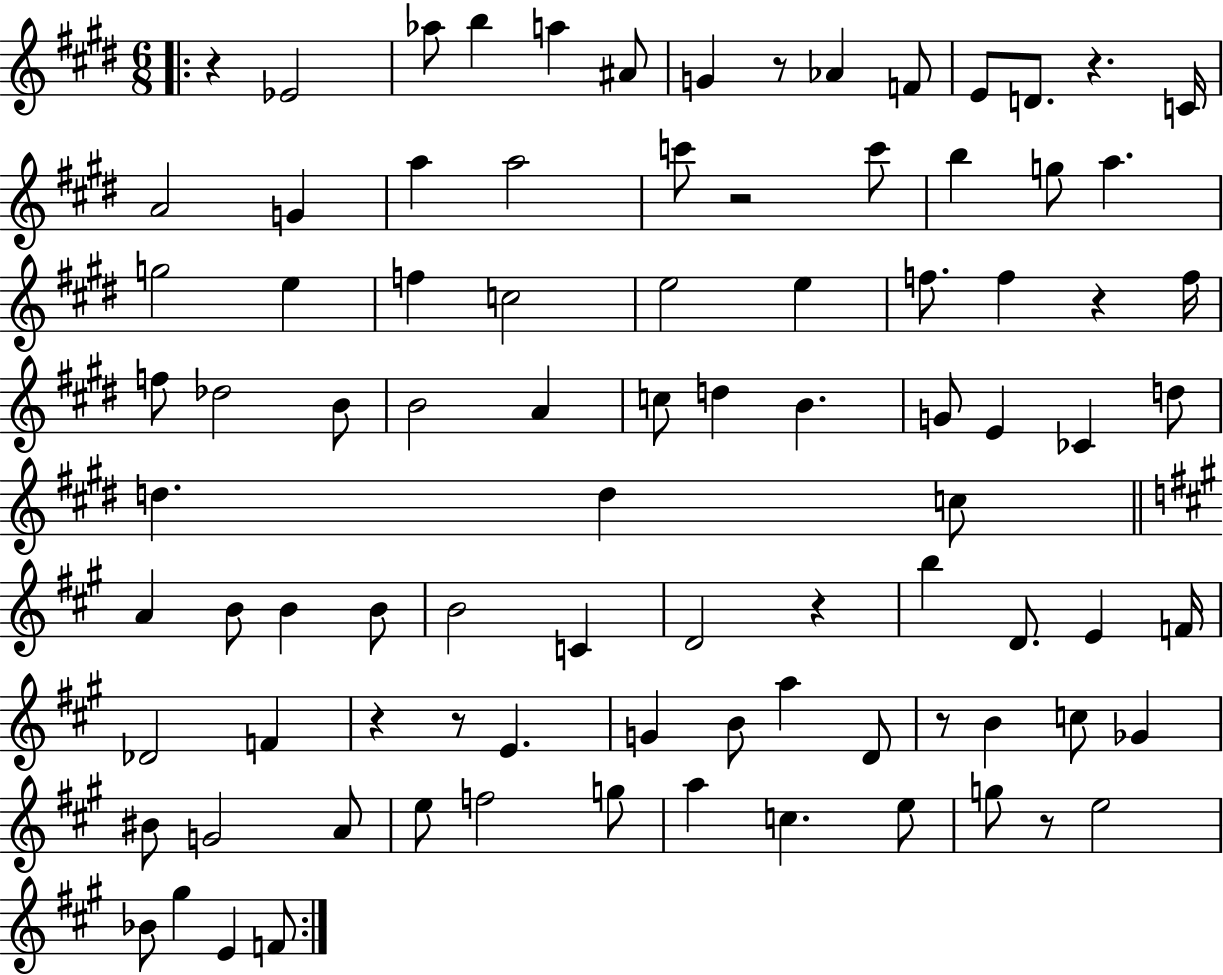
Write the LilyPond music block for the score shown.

{
  \clef treble
  \numericTimeSignature
  \time 6/8
  \key e \major
  \repeat volta 2 { \bar ".|:" r4 ees'2 | aes''8 b''4 a''4 ais'8 | g'4 r8 aes'4 f'8 | e'8 d'8. r4. c'16 | \break a'2 g'4 | a''4 a''2 | c'''8 r2 c'''8 | b''4 g''8 a''4. | \break g''2 e''4 | f''4 c''2 | e''2 e''4 | f''8. f''4 r4 f''16 | \break f''8 des''2 b'8 | b'2 a'4 | c''8 d''4 b'4. | g'8 e'4 ces'4 d''8 | \break d''4. d''4 c''8 | \bar "||" \break \key a \major a'4 b'8 b'4 b'8 | b'2 c'4 | d'2 r4 | b''4 d'8. e'4 f'16 | \break des'2 f'4 | r4 r8 e'4. | g'4 b'8 a''4 d'8 | r8 b'4 c''8 ges'4 | \break bis'8 g'2 a'8 | e''8 f''2 g''8 | a''4 c''4. e''8 | g''8 r8 e''2 | \break bes'8 gis''4 e'4 f'8 | }
}